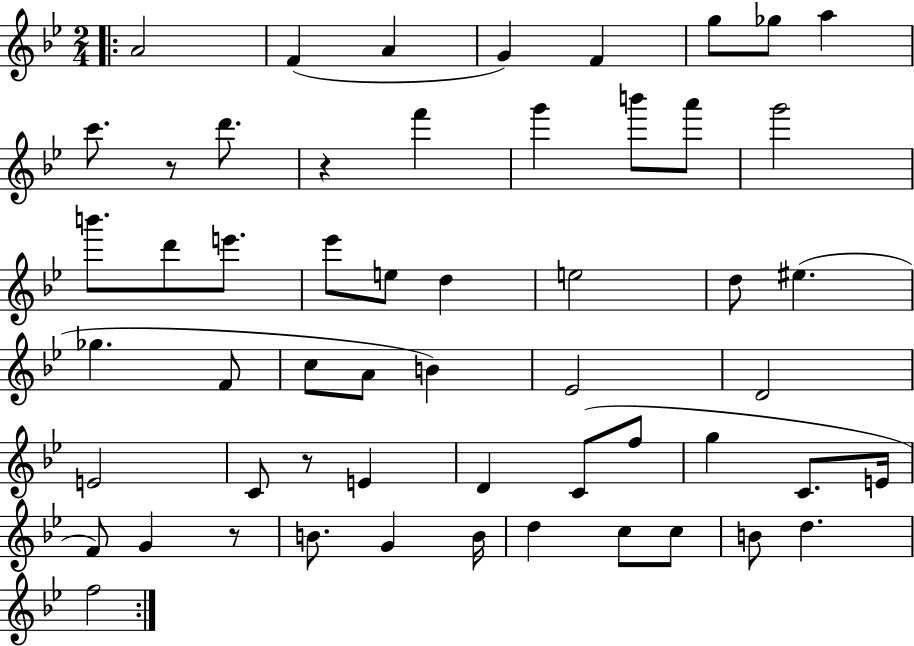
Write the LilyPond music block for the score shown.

{
  \clef treble
  \numericTimeSignature
  \time 2/4
  \key bes \major
  \repeat volta 2 { \bar ".|:" a'2 | f'4( a'4 | g'4) f'4 | g''8 ges''8 a''4 | \break c'''8. r8 d'''8. | r4 f'''4 | g'''4 b'''8 a'''8 | g'''2 | \break b'''8. d'''8 e'''8. | ees'''8 e''8 d''4 | e''2 | d''8 eis''4.( | \break ges''4. f'8 | c''8 a'8 b'4) | ees'2 | d'2 | \break e'2 | c'8 r8 e'4 | d'4 c'8( f''8 | g''4 c'8. e'16 | \break f'8) g'4 r8 | b'8. g'4 b'16 | d''4 c''8 c''8 | b'8 d''4. | \break f''2 | }
}